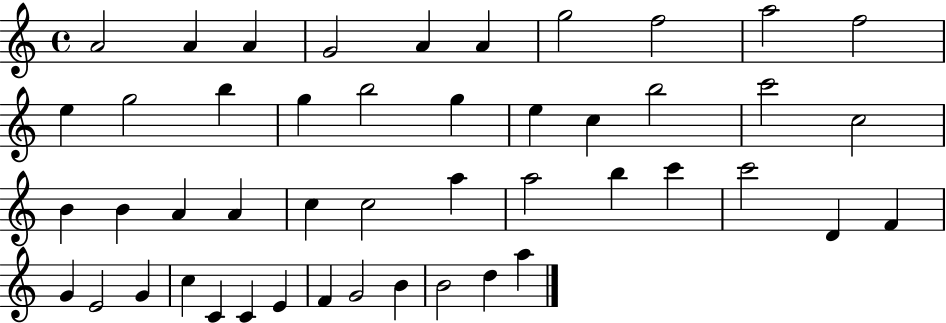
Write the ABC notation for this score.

X:1
T:
M:C
L:1/8
K:C
A4 A2 A2 | G4 A2 A2 | g4 f4 | a4 f4 |
e2 g4 b2 | g2 b4 g2 | e2 c2 b4 | c'4 c4 |
B2 B2 A2 A2 | c2 c4 a2 | a4 b2 c'2 | c'4 D2 F2 |
G2 E4 G2 | c2 C2 C2 E2 | F2 G4 B2 | B4 d2 a2 |]